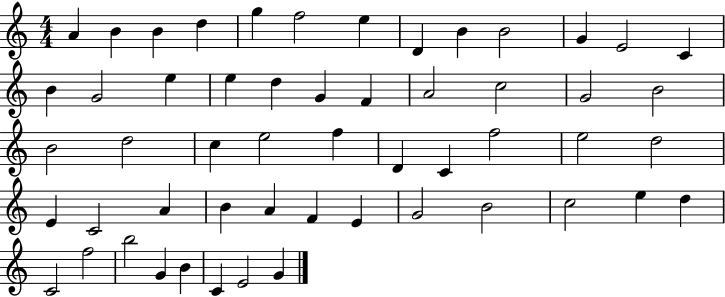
X:1
T:
M:4/4
L:1/8
K:C
A2 B2 B2 d2 | g2 f4 e2 | D2 B2 B4 | G2 E4 C2 |
B2 G4 e2 | e2 d2 G2 F2 | A4 c4 | G4 B4 |
B4 d4 | c2 e4 f2 | D2 C2 f4 | e4 d4 |
E2 C4 A2 | B2 A2 F2 E2 | G4 B4 | c4 e2 d2 |
C4 f4 | b4 G2 B2 | C2 E4 G2 |]